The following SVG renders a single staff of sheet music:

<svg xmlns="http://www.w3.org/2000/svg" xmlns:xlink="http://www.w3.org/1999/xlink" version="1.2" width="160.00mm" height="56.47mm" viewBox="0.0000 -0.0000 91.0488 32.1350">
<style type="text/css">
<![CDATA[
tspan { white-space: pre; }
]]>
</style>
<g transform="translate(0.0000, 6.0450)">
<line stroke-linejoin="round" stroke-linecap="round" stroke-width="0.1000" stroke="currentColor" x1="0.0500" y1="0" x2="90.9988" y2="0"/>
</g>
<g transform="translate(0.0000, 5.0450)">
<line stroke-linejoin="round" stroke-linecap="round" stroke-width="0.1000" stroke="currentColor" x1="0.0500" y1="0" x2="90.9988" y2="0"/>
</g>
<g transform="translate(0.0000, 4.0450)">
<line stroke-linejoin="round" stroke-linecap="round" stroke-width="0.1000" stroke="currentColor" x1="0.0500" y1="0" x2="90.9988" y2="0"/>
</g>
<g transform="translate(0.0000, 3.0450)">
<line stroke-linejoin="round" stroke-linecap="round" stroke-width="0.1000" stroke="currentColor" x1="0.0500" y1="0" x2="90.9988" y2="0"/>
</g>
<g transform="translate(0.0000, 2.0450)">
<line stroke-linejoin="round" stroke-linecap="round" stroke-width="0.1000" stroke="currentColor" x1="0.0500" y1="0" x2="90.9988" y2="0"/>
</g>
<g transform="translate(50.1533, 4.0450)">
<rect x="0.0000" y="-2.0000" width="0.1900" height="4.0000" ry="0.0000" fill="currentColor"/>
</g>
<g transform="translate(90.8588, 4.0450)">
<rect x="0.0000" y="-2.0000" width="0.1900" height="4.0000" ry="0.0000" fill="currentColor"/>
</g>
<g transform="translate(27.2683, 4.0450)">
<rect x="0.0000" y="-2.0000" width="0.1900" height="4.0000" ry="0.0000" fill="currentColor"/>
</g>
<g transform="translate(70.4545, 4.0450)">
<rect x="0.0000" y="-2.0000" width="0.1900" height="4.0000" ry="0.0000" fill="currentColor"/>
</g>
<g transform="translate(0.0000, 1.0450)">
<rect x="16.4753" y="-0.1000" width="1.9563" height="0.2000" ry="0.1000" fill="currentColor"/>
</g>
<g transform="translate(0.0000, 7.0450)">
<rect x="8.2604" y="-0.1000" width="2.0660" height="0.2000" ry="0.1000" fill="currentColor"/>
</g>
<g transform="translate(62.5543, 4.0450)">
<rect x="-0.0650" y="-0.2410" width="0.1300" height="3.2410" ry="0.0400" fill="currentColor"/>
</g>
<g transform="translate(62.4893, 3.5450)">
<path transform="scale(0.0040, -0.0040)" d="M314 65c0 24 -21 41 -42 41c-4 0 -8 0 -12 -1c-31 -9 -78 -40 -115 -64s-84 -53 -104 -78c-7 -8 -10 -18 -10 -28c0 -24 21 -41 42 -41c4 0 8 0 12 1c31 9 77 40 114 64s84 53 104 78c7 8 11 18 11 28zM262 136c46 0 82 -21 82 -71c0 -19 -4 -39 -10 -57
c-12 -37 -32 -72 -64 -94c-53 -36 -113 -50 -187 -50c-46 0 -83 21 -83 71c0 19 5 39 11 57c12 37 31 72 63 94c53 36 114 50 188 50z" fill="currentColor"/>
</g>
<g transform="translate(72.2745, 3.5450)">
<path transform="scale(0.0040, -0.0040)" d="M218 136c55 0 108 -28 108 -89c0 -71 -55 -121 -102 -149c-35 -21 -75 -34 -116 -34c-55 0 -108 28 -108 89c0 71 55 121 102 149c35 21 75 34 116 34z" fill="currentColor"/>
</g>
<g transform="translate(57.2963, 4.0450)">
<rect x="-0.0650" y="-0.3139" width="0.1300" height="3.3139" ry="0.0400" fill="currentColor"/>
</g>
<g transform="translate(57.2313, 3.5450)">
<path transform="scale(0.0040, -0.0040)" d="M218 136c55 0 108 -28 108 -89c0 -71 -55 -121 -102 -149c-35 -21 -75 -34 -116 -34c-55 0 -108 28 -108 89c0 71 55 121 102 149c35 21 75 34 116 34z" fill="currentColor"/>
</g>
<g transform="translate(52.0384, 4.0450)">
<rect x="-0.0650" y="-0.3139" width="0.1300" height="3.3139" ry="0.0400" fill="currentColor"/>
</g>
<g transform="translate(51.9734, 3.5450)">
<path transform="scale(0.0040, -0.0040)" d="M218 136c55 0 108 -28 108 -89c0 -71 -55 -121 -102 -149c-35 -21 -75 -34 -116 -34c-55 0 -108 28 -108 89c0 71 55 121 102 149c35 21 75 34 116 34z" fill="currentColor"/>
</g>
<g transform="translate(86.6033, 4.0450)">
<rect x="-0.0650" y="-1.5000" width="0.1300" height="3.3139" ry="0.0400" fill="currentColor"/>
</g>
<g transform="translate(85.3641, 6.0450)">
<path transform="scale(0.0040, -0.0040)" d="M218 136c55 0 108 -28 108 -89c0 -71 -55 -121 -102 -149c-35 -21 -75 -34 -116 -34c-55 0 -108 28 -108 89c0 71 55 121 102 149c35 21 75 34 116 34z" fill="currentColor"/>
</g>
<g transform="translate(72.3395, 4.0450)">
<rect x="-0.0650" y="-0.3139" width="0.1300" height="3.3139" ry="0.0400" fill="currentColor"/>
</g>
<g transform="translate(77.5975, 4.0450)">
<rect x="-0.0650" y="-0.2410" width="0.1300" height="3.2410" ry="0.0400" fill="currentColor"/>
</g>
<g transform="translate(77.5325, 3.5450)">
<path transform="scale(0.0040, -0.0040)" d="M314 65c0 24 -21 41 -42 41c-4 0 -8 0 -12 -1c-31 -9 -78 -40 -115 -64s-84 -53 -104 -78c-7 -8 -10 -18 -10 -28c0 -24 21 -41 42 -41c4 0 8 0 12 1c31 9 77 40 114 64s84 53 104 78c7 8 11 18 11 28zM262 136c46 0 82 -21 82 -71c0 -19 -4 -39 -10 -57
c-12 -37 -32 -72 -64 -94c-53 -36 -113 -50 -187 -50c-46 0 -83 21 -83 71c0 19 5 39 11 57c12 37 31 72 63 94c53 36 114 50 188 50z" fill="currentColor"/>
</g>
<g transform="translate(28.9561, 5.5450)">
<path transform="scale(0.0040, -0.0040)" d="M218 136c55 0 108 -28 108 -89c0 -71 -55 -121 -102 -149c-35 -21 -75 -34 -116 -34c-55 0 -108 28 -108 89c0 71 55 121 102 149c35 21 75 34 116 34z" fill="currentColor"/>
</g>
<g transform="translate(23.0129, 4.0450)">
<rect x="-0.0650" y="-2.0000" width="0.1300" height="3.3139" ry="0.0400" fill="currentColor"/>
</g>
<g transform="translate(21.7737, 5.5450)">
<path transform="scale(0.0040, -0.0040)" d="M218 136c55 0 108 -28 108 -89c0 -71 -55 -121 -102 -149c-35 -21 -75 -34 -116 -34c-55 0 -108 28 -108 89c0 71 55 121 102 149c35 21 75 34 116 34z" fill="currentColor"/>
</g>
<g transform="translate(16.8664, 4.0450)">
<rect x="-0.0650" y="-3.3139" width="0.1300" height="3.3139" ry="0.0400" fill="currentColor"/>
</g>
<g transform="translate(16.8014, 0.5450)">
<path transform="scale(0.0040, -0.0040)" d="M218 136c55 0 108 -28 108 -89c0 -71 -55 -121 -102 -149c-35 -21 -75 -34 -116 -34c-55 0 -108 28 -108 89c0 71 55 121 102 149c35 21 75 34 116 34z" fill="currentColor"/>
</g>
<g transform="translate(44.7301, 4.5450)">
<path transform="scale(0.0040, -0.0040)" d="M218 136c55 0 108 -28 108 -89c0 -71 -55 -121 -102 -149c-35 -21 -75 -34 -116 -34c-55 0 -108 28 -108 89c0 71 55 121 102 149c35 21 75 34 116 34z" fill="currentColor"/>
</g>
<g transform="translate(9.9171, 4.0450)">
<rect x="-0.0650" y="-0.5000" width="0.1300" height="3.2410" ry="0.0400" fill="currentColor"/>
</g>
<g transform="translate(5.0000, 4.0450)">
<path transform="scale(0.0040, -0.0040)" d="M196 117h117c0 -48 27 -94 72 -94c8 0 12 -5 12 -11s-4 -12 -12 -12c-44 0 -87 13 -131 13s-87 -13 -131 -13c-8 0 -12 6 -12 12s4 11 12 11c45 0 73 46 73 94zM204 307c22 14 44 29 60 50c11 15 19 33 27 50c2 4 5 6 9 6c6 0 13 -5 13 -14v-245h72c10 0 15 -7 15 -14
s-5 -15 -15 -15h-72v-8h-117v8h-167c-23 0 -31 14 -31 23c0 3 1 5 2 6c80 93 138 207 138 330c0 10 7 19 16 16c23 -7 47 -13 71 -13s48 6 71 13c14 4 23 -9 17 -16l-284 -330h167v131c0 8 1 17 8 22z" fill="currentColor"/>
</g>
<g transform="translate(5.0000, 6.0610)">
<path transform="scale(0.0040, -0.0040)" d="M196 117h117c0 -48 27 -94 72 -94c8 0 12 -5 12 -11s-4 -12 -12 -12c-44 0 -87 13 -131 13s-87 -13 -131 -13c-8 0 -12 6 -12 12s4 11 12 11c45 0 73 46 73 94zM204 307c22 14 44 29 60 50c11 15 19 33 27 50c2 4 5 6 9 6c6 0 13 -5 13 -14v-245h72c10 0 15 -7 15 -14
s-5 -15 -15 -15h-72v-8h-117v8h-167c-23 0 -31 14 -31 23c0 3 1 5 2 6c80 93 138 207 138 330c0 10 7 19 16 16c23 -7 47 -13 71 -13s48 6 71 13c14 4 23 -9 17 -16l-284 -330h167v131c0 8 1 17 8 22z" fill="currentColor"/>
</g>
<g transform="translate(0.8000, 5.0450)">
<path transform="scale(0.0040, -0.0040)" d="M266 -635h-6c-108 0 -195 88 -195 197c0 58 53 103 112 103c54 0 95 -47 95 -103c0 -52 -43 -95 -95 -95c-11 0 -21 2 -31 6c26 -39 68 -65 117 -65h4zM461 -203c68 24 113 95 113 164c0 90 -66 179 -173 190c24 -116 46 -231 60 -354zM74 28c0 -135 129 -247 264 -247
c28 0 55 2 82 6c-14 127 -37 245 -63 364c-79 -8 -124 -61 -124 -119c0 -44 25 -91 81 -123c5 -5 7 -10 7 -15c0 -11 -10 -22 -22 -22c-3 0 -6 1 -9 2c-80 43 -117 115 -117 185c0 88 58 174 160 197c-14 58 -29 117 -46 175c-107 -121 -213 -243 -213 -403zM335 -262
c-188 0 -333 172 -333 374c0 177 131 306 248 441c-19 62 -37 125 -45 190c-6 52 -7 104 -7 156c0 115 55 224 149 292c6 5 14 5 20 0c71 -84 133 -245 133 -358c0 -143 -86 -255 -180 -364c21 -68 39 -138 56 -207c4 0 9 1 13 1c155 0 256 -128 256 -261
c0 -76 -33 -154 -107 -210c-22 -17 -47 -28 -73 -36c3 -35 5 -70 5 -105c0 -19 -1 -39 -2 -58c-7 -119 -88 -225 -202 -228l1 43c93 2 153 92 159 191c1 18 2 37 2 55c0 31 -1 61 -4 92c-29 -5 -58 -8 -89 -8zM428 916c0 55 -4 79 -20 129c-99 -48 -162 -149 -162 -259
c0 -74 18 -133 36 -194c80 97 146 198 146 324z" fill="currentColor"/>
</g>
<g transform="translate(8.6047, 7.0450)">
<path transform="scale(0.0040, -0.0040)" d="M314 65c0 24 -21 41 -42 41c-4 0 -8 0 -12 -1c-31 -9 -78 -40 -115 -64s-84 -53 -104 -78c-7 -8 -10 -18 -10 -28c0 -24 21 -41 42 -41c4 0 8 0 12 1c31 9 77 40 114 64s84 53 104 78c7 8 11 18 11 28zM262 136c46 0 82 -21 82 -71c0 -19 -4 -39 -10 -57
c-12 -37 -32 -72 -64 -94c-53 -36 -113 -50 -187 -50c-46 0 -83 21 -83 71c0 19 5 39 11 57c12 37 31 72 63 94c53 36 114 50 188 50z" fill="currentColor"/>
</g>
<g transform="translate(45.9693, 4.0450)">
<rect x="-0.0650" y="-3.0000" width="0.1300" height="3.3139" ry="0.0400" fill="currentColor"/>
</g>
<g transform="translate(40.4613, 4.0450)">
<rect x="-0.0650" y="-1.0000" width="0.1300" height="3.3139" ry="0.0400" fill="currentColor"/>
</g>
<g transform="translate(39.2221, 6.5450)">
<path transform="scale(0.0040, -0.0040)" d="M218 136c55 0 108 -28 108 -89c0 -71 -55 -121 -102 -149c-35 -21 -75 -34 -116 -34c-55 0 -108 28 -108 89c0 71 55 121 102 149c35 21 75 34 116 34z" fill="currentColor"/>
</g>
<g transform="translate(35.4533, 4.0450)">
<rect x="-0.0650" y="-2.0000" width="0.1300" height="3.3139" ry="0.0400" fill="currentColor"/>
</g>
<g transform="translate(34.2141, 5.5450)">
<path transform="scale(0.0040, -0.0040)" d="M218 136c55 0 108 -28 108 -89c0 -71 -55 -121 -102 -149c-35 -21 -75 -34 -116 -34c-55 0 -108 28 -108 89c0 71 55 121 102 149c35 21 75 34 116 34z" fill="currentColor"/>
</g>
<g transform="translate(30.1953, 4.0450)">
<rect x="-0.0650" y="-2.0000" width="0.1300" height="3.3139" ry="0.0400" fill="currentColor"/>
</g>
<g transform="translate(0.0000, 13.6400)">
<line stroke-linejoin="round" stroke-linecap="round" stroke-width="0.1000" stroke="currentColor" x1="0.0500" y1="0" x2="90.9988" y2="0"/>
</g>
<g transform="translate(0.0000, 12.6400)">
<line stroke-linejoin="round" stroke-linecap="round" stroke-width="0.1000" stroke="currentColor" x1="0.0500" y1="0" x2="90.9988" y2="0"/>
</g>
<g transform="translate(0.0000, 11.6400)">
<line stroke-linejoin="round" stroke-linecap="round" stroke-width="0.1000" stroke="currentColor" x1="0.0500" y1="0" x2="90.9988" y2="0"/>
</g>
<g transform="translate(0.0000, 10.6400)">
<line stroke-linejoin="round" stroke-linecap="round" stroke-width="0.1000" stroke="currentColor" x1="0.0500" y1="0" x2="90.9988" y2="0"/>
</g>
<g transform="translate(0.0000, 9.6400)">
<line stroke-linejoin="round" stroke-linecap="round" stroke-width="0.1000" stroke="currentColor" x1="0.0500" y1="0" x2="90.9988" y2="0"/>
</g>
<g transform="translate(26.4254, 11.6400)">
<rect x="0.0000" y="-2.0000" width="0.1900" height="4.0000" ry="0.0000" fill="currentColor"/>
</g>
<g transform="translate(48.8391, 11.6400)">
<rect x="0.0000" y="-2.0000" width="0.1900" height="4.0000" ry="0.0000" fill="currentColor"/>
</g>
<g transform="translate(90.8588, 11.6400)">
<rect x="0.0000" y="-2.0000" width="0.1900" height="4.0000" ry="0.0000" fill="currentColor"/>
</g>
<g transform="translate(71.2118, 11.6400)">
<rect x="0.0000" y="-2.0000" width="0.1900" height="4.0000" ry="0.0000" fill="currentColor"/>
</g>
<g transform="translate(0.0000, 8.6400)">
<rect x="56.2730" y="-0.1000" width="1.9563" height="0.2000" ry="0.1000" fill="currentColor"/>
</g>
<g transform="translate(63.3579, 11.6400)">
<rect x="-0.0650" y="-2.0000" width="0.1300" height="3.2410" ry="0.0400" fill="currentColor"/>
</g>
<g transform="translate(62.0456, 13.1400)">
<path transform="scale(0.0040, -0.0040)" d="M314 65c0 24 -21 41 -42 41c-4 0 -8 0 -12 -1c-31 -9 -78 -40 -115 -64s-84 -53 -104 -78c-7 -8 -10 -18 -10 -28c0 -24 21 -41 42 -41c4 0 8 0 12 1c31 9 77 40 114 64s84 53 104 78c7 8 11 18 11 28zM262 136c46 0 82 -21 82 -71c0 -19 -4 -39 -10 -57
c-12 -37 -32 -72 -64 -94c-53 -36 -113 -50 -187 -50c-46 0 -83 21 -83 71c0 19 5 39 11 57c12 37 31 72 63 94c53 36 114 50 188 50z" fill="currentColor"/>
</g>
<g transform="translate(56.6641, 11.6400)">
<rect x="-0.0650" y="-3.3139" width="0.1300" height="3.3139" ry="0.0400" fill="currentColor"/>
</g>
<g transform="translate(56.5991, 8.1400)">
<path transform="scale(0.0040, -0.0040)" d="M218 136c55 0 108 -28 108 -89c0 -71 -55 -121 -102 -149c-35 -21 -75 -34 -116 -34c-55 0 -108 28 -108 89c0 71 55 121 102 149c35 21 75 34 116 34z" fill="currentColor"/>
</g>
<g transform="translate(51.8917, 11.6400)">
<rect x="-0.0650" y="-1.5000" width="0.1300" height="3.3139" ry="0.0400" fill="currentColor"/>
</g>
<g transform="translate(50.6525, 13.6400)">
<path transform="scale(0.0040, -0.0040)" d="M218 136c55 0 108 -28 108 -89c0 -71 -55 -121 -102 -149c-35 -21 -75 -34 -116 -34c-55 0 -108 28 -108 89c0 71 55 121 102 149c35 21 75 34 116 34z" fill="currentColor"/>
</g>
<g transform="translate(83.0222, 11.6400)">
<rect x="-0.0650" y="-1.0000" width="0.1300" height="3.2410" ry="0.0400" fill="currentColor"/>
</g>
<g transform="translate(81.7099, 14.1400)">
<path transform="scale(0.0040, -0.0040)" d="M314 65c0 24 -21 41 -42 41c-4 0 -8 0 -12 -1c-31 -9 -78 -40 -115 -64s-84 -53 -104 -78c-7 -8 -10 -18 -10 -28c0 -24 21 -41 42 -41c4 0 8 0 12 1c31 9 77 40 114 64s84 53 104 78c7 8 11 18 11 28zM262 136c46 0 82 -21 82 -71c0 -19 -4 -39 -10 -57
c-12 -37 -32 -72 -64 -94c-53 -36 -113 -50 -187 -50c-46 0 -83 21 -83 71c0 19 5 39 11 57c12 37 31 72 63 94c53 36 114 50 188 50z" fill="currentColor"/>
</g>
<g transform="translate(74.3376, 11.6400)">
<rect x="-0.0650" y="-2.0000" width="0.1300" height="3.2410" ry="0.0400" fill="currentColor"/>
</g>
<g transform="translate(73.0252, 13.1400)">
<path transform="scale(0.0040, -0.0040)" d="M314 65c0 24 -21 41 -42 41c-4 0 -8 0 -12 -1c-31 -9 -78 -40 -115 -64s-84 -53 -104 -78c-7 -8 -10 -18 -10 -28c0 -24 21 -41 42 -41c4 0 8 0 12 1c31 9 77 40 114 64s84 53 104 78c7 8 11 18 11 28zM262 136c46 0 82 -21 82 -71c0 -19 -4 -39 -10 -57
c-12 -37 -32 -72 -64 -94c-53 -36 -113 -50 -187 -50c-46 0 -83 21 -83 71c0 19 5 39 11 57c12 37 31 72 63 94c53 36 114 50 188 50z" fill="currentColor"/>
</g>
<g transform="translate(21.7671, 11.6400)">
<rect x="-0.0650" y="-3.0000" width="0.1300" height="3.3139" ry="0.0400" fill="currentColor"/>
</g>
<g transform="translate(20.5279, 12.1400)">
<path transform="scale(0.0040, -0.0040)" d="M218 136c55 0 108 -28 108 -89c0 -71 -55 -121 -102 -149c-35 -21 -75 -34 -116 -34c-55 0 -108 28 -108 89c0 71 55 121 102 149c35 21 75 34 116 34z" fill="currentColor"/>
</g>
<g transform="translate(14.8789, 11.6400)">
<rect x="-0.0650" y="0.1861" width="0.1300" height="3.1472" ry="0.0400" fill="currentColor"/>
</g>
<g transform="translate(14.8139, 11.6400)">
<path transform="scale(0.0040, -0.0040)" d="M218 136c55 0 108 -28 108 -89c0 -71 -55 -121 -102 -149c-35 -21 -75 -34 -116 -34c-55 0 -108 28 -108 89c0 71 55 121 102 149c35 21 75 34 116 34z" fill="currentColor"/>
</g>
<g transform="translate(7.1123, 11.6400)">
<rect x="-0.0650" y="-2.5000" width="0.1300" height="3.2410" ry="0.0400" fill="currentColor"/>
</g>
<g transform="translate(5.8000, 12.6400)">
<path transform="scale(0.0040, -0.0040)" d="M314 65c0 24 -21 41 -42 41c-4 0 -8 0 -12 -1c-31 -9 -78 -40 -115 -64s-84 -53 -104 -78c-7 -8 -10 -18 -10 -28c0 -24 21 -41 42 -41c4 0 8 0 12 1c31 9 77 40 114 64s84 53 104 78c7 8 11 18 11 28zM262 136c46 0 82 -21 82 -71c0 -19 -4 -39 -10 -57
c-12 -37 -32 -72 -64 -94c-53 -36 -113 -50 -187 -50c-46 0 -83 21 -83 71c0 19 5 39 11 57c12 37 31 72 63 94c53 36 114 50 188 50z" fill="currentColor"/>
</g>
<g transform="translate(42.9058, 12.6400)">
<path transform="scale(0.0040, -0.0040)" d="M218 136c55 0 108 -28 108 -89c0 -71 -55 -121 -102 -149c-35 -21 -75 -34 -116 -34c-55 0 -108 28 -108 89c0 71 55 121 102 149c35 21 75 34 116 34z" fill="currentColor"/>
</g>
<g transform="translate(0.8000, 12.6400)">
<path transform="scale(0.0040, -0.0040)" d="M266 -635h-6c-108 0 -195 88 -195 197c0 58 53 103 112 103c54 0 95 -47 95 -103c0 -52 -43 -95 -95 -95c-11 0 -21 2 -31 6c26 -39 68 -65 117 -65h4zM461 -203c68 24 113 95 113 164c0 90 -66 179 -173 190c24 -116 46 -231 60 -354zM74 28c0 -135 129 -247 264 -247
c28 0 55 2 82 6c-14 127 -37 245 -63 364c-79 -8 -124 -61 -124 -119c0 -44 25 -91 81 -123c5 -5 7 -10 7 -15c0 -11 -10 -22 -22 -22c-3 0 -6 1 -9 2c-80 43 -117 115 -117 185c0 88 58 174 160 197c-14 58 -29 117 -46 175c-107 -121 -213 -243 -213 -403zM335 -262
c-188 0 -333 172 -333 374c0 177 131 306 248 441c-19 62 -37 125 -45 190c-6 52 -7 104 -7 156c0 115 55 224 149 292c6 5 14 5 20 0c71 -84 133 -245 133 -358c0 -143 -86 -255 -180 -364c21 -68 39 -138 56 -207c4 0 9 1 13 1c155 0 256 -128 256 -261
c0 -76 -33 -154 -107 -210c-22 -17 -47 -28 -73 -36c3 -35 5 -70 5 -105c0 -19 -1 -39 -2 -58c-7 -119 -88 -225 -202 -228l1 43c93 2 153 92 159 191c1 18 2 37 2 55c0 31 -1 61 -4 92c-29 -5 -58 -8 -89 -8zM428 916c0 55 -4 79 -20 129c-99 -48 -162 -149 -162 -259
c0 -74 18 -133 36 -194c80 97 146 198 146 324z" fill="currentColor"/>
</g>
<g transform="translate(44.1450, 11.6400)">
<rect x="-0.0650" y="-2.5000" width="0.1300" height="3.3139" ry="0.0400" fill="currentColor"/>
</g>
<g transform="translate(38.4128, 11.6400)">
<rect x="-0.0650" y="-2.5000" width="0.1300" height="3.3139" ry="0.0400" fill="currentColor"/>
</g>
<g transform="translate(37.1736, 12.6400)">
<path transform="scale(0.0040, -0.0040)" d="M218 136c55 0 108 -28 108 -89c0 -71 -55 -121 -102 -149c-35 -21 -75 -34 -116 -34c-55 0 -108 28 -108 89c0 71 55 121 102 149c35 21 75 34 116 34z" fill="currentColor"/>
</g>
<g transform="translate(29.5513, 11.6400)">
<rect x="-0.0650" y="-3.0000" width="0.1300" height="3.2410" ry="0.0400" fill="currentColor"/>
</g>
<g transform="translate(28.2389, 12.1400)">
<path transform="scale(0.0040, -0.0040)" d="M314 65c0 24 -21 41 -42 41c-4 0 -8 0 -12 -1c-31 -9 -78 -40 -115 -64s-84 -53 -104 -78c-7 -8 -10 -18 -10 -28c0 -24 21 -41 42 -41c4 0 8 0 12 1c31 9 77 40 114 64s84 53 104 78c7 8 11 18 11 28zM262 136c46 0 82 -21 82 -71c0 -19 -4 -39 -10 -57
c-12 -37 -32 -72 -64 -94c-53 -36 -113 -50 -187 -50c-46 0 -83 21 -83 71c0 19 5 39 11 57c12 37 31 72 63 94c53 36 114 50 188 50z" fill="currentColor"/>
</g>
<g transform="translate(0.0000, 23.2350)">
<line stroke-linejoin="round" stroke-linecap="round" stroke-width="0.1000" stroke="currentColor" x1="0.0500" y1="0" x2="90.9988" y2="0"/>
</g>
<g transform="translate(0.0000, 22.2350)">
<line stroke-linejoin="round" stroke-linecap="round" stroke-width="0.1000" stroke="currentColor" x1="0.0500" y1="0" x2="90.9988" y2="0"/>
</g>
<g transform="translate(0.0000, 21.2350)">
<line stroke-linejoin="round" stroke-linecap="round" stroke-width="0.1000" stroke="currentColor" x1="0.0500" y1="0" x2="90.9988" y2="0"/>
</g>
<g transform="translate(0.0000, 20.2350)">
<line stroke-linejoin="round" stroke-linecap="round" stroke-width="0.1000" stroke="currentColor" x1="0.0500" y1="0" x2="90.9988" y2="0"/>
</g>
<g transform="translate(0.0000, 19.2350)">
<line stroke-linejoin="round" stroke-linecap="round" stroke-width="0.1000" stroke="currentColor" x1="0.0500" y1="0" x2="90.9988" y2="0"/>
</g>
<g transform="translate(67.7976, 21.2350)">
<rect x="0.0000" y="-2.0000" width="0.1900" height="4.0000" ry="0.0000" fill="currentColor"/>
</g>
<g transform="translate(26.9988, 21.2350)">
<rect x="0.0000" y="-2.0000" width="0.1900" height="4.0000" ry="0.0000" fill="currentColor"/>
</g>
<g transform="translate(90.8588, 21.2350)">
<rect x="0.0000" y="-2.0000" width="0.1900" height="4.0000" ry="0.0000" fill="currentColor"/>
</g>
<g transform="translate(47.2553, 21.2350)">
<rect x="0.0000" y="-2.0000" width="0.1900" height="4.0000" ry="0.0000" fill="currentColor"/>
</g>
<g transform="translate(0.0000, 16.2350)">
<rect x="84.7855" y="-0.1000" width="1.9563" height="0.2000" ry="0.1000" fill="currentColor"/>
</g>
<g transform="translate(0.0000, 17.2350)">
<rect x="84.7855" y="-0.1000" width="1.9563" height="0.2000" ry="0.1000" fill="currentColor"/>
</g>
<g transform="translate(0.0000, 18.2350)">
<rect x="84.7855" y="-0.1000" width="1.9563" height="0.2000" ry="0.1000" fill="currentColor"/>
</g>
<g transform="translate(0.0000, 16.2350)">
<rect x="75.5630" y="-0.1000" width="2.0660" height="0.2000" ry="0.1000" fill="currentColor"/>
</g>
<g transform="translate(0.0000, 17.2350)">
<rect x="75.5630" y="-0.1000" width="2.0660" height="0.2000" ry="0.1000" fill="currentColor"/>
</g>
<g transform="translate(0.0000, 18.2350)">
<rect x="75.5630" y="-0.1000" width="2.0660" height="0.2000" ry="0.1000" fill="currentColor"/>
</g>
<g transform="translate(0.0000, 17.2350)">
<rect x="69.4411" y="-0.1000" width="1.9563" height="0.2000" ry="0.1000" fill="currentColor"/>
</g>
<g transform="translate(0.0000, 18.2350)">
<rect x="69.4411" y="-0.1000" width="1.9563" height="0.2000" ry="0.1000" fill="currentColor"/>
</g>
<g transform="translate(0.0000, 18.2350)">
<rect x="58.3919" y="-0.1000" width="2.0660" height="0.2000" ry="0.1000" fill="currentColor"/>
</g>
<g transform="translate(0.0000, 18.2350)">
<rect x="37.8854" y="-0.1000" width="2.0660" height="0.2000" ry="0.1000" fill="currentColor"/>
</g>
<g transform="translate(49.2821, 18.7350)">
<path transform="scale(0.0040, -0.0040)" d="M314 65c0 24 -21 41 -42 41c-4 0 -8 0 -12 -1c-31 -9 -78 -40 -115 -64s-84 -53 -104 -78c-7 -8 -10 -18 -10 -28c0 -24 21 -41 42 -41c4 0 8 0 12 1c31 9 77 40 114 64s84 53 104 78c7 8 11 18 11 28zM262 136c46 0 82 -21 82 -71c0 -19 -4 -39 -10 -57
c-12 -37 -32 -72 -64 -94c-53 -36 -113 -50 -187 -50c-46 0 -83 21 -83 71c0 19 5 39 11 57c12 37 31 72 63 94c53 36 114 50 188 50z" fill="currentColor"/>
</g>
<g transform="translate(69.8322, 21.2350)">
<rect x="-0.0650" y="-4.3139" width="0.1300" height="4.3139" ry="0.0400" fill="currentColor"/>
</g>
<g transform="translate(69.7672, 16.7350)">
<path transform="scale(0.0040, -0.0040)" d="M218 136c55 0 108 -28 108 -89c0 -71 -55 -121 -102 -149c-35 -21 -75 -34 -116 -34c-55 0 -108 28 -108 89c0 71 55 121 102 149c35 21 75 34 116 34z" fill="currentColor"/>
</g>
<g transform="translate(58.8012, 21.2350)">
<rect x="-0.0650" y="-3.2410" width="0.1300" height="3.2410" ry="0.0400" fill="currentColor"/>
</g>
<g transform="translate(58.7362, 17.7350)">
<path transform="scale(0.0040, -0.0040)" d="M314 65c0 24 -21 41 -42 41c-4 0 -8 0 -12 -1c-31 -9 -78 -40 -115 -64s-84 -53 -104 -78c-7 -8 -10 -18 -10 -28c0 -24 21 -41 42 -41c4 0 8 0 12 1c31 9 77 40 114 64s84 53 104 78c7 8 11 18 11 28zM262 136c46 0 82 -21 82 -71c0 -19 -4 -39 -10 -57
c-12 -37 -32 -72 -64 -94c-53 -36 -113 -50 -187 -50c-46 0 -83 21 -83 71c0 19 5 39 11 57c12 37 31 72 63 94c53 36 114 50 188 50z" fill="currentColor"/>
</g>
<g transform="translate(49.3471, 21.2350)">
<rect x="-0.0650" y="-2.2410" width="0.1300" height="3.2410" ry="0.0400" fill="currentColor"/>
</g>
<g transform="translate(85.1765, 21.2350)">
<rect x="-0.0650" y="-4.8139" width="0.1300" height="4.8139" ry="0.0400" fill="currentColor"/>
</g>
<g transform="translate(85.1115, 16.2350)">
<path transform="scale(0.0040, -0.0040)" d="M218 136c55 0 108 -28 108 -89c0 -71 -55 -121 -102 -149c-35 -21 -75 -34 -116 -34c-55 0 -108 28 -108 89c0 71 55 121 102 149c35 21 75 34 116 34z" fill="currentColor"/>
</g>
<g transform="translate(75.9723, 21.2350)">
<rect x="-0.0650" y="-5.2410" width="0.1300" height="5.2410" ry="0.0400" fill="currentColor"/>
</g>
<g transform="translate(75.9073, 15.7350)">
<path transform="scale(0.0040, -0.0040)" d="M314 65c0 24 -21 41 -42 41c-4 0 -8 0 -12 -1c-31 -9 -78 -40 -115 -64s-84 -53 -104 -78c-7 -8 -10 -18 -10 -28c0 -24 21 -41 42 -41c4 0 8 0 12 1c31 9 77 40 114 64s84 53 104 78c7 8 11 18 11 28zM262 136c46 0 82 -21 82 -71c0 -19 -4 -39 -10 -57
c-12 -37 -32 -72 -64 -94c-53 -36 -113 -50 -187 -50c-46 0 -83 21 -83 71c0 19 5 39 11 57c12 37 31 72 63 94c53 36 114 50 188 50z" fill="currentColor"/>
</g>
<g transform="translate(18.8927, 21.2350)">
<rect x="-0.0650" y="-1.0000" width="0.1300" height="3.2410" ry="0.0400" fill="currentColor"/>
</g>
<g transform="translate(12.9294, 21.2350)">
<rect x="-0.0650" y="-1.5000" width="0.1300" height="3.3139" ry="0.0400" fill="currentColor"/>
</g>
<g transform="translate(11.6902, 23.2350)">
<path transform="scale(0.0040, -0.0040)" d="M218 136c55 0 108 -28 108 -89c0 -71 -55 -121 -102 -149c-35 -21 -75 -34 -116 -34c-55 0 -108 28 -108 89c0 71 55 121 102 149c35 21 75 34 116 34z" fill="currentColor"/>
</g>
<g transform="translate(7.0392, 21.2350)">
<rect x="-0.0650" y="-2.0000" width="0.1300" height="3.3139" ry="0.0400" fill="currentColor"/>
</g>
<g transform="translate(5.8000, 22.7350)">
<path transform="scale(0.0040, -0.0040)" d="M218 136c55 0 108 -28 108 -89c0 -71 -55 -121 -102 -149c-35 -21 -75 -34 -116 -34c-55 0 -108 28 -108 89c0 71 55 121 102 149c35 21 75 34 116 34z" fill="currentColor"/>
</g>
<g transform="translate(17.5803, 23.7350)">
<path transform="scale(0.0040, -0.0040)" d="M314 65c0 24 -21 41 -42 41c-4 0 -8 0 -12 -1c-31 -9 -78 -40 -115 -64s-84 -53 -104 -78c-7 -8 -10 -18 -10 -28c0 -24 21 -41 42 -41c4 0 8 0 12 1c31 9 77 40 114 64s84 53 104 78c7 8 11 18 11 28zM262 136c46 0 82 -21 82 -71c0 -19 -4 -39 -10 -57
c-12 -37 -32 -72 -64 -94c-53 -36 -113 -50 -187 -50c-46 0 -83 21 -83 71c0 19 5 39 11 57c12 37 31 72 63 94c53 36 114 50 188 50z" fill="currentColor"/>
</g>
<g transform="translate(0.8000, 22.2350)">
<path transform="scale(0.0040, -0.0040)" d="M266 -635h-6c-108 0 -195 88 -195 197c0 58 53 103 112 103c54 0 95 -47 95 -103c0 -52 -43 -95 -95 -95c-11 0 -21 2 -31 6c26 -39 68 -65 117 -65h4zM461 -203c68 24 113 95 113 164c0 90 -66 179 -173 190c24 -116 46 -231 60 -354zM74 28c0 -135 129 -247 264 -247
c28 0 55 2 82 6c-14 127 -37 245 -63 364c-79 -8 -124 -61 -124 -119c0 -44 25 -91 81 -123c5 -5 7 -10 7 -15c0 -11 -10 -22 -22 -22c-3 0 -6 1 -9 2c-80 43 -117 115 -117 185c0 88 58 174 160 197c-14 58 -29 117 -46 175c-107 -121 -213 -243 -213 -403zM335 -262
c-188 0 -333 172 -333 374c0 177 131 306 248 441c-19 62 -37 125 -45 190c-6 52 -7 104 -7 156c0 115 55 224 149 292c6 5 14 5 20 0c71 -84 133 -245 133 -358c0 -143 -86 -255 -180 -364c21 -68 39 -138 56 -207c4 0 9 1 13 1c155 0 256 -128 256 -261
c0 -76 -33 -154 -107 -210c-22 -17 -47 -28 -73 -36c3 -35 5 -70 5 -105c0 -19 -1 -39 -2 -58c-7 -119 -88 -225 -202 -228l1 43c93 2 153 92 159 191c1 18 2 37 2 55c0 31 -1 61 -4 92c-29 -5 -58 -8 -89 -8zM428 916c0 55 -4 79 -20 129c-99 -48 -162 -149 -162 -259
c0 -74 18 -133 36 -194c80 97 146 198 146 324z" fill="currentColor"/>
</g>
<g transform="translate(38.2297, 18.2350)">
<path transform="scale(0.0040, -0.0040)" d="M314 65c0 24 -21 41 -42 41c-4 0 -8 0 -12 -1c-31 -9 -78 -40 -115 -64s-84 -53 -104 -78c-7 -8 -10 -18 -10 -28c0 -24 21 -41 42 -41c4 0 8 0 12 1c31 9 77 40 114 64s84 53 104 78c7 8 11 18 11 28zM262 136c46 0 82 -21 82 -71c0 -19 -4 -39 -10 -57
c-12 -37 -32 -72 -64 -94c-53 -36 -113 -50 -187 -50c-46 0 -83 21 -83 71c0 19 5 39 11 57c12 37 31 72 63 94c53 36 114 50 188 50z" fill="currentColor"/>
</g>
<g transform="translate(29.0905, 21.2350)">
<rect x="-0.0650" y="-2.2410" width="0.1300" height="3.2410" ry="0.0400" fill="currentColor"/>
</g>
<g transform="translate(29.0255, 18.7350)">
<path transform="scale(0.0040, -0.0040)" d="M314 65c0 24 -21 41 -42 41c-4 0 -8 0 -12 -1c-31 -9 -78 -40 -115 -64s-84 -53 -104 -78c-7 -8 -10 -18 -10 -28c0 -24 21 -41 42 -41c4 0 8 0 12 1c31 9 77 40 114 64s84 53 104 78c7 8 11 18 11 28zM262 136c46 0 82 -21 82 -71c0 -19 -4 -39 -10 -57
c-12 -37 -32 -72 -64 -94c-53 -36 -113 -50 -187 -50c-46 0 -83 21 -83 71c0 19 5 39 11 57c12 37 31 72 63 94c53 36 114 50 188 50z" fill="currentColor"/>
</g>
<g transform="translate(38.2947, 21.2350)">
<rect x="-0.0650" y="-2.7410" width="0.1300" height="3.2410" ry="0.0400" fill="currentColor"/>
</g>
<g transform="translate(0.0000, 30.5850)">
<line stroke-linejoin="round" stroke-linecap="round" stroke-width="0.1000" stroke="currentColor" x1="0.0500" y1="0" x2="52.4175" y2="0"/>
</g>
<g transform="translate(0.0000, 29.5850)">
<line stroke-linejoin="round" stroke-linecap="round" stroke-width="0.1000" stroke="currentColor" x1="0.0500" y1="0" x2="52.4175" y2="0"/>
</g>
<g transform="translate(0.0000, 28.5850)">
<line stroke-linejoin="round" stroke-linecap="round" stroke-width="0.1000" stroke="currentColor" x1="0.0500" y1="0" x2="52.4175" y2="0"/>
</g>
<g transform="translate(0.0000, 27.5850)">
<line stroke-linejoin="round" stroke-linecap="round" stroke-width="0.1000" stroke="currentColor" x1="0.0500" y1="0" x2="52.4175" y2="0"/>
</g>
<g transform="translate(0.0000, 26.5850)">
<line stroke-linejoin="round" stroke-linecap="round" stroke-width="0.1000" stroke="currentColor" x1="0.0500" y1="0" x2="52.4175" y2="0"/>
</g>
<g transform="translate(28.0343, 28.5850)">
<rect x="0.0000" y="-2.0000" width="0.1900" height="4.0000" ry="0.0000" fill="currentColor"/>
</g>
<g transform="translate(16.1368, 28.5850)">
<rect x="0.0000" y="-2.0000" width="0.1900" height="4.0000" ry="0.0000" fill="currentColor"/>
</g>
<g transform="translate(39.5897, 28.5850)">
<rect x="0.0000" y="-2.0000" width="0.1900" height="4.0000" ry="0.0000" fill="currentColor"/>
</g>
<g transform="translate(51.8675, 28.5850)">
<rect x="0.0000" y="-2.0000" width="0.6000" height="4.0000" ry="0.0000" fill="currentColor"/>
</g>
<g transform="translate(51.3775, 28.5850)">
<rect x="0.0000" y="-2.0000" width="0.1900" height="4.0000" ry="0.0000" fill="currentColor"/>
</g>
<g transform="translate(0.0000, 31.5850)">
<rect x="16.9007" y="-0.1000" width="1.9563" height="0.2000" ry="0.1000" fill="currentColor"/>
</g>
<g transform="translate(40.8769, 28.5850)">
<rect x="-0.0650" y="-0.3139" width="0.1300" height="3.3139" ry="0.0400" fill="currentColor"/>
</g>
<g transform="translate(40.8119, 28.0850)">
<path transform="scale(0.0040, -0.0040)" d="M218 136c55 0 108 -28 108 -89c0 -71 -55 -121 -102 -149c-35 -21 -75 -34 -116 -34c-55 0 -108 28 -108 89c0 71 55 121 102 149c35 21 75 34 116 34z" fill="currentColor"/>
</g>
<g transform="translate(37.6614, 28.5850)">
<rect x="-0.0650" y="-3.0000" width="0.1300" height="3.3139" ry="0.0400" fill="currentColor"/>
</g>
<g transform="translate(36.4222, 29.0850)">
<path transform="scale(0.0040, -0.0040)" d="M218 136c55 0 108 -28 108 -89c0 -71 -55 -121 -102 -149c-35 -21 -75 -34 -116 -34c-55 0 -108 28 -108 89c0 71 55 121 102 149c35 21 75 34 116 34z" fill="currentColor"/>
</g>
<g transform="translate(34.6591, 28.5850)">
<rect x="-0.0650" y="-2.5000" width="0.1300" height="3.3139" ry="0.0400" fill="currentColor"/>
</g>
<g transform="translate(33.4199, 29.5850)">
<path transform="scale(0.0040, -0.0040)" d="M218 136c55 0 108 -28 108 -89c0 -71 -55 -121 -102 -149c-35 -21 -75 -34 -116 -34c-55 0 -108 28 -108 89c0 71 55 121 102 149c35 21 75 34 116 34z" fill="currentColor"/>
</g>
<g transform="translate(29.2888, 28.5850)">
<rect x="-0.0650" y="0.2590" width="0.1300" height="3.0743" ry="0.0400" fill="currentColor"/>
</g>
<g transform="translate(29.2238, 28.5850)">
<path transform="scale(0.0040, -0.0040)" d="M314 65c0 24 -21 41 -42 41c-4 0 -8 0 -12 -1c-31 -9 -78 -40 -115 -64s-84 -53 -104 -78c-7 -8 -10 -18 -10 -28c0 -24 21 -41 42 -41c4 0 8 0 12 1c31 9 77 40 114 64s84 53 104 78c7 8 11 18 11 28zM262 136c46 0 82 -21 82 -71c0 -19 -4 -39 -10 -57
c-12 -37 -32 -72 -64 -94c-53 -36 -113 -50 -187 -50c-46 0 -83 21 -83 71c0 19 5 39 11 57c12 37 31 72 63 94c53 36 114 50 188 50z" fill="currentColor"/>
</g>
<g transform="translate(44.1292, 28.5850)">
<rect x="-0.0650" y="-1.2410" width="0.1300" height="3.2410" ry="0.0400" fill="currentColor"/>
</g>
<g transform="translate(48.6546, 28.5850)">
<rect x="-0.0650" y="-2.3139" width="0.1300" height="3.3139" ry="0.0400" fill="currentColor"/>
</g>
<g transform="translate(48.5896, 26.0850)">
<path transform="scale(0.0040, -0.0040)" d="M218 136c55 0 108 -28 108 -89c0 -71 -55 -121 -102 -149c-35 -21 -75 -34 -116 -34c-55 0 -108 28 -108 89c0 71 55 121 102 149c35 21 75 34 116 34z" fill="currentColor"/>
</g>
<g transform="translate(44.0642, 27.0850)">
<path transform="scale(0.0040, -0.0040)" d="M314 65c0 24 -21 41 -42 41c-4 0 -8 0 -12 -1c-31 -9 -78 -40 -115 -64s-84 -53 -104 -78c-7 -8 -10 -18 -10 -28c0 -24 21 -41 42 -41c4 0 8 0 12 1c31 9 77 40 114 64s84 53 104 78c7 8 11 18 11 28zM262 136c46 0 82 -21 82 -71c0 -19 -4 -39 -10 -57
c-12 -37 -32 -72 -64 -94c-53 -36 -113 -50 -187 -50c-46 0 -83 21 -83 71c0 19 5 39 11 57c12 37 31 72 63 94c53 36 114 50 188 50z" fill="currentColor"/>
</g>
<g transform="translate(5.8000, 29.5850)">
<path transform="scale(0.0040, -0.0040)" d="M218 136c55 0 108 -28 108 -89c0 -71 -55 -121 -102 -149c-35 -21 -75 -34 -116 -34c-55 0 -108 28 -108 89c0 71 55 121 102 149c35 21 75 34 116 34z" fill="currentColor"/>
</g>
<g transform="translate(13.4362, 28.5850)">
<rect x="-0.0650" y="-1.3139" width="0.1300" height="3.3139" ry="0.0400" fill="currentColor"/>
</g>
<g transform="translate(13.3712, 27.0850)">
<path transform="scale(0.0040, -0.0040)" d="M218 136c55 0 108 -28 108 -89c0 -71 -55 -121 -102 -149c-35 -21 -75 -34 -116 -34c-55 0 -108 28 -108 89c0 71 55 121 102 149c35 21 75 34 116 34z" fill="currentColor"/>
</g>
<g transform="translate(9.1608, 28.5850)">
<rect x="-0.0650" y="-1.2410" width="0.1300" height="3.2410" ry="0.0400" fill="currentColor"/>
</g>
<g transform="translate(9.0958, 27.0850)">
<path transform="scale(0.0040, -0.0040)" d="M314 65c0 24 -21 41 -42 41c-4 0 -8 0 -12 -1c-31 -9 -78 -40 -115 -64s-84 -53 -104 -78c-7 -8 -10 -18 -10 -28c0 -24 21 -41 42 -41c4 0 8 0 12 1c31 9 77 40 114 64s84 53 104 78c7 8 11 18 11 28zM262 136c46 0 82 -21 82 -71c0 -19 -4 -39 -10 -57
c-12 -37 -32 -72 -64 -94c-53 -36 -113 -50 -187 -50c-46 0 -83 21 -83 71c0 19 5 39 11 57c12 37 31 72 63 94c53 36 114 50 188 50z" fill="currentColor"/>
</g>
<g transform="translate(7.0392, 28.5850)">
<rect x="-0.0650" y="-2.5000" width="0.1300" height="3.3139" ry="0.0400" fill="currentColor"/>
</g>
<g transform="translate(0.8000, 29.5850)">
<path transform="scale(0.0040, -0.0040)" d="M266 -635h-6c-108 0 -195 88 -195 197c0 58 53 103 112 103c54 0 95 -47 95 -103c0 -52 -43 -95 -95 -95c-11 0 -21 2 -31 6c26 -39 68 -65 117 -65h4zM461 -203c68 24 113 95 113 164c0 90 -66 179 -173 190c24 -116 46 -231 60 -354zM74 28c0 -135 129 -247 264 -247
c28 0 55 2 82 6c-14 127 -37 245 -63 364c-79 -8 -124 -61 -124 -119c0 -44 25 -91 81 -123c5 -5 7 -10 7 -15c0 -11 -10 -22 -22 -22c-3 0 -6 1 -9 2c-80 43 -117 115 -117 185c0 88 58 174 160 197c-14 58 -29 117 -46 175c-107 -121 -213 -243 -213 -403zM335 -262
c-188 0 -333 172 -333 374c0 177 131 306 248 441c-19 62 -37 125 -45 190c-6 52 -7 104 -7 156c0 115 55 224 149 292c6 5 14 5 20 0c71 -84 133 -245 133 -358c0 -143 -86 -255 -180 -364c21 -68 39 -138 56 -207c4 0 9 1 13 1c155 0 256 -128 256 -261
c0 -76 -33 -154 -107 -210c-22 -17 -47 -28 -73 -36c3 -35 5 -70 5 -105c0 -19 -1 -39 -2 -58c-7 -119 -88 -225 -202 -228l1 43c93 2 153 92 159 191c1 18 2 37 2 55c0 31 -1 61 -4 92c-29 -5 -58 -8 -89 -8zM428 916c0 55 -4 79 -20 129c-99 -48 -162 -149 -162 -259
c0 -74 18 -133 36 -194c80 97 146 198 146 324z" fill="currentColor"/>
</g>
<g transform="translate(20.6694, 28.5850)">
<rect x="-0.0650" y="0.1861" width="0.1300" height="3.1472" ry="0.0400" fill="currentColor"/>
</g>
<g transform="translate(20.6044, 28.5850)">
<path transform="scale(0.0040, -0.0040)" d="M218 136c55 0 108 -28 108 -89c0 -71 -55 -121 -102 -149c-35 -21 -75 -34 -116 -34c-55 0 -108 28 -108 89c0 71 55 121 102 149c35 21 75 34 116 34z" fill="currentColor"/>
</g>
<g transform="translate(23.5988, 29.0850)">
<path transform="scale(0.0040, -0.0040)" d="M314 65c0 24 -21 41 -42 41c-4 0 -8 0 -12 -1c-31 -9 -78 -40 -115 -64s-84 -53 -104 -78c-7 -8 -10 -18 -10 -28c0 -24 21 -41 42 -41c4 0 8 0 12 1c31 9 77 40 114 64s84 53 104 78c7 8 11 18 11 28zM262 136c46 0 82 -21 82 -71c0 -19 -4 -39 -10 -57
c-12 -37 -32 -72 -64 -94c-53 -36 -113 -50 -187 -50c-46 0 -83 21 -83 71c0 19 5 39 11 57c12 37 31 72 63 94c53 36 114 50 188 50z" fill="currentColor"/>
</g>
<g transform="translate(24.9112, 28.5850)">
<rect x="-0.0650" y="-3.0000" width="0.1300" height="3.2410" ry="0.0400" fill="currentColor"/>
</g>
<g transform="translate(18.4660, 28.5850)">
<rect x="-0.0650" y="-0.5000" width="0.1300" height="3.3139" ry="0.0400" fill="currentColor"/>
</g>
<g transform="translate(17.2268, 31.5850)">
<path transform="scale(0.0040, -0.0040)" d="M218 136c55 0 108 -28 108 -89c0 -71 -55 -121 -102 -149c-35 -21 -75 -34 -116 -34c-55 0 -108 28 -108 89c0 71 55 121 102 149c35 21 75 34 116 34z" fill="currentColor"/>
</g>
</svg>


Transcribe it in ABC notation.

X:1
T:
M:4/4
L:1/8
K:C
C4 b2 F2 | F2 F2 D2 A2 | c2 c2 c4 | c2 c4 E2 |
G4 B2 A2 | A4 G2 G2 | E2 b2 F4 | F4 D4 |
F2 E2 D4 | g4 a4 | g4 b4 | d'2 f'4 e'2 |
G2 e4 e2 | C2 B2 A4 | B4 G2 A2 | c2 e4 g2 |]